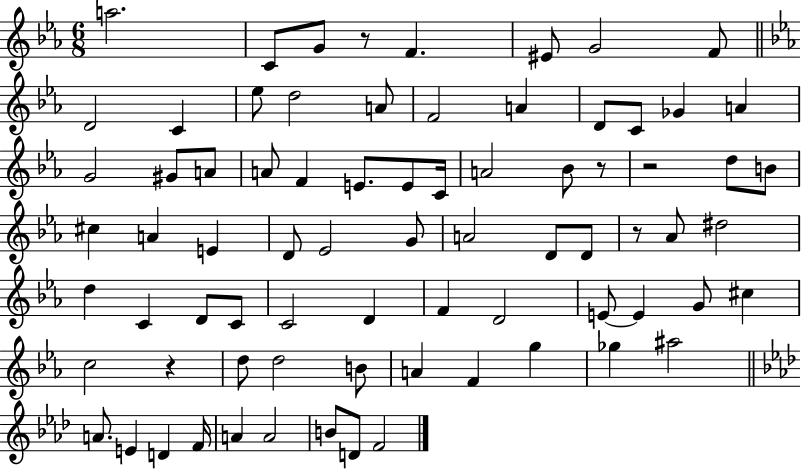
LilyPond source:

{
  \clef treble
  \numericTimeSignature
  \time 6/8
  \key ees \major
  a''2. | c'8 g'8 r8 f'4. | eis'8 g'2 f'8 | \bar "||" \break \key c \minor d'2 c'4 | ees''8 d''2 a'8 | f'2 a'4 | d'8 c'8 ges'4 a'4 | \break g'2 gis'8 a'8 | a'8 f'4 e'8. e'8 c'16 | a'2 bes'8 r8 | r2 d''8 b'8 | \break cis''4 a'4 e'4 | d'8 ees'2 g'8 | a'2 d'8 d'8 | r8 aes'8 dis''2 | \break d''4 c'4 d'8 c'8 | c'2 d'4 | f'4 d'2 | e'8~ e'4 g'8 cis''4 | \break c''2 r4 | d''8 d''2 b'8 | a'4 f'4 g''4 | ges''4 ais''2 | \break \bar "||" \break \key aes \major a'8. e'4 d'4 f'16 | a'4 a'2 | b'8 d'8 f'2 | \bar "|."
}